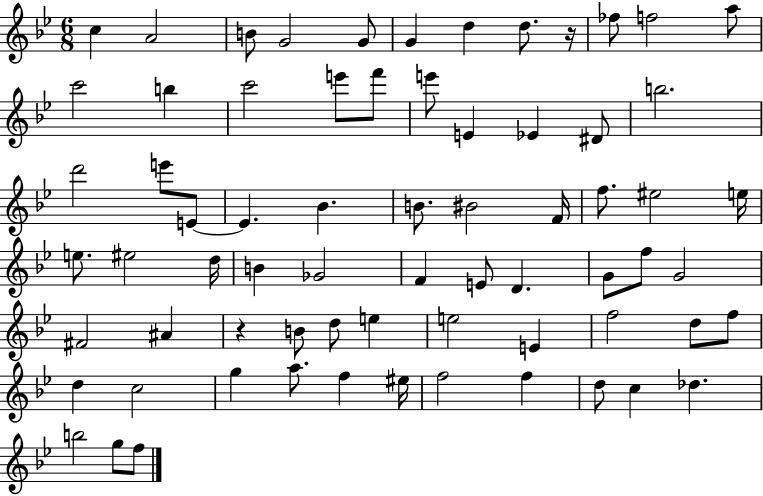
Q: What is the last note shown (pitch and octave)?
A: F5